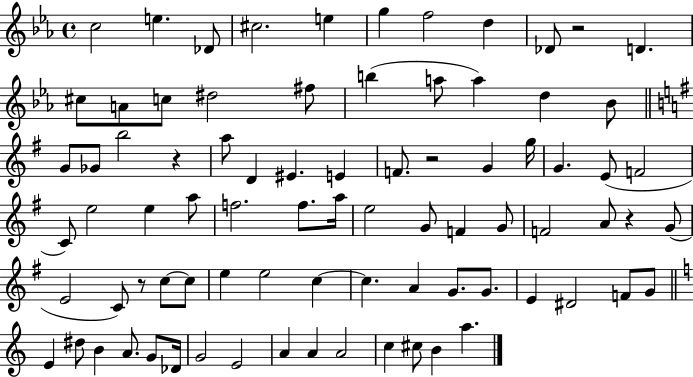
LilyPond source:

{
  \clef treble
  \time 4/4
  \defaultTimeSignature
  \key ees \major
  c''2 e''4. des'8 | cis''2. e''4 | g''4 f''2 d''4 | des'8 r2 d'4. | \break cis''8 a'8 c''8 dis''2 fis''8 | b''4( a''8 a''4) d''4 bes'8 | \bar "||" \break \key e \minor g'8 ges'8 b''2 r4 | a''8 d'4 eis'4. e'4 | f'8. r2 g'4 g''16 | g'4. e'8( f'2 | \break c'8) e''2 e''4 a''8 | f''2. f''8. a''16 | e''2 g'8 f'4 g'8 | f'2 a'8 r4 g'8( | \break e'2 c'8) r8 c''8~ c''8 | e''4 e''2 c''4~ | c''4. a'4 g'8. g'8. | e'4 dis'2 f'8 g'8 | \break \bar "||" \break \key a \minor e'4 dis''8 b'4 a'8. g'8 des'16 | g'2 e'2 | a'4 a'4 a'2 | c''4 cis''8 b'4 a''4. | \break \bar "|."
}